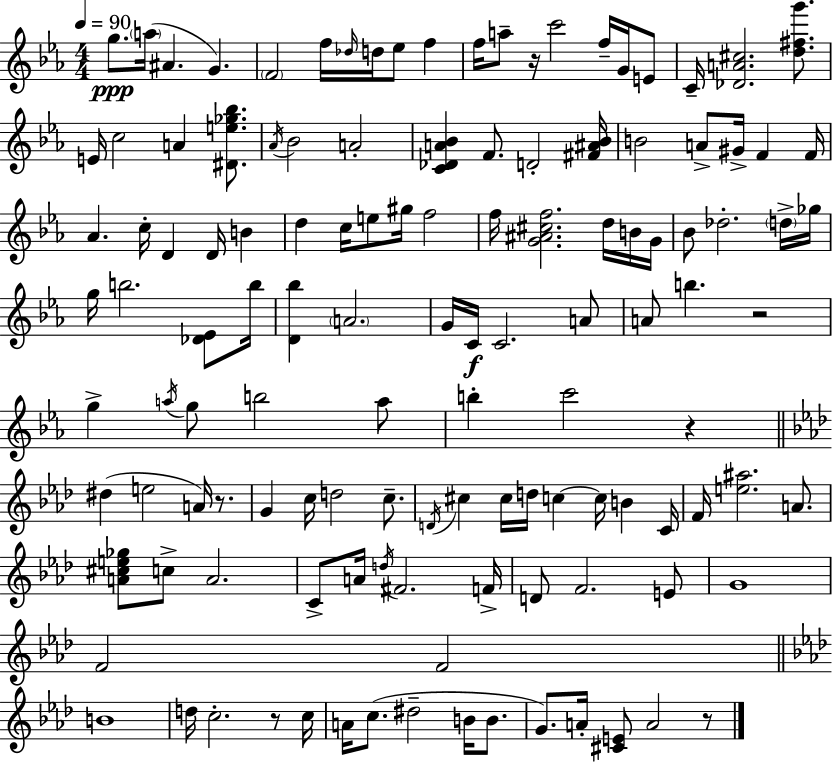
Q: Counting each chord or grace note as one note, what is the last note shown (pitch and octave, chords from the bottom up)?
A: A4